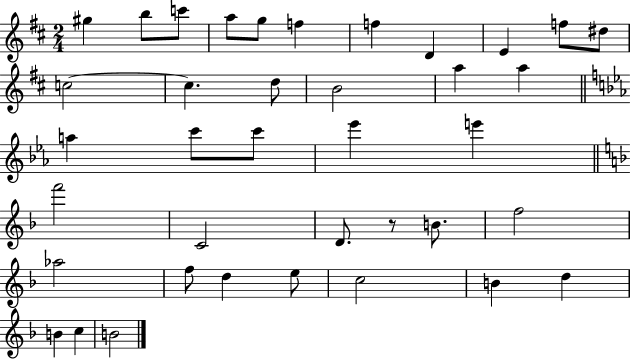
{
  \clef treble
  \numericTimeSignature
  \time 2/4
  \key d \major
  gis''4 b''8 c'''8 | a''8 g''8 f''4 | f''4 d'4 | e'4 f''8 dis''8 | \break c''2~ | c''4. d''8 | b'2 | a''4 a''4 | \break \bar "||" \break \key ees \major a''4 c'''8 c'''8 | ees'''4 e'''4 | \bar "||" \break \key f \major f'''2 | c'2 | d'8. r8 b'8. | f''2 | \break aes''2 | f''8 d''4 e''8 | c''2 | b'4 d''4 | \break b'4 c''4 | b'2 | \bar "|."
}